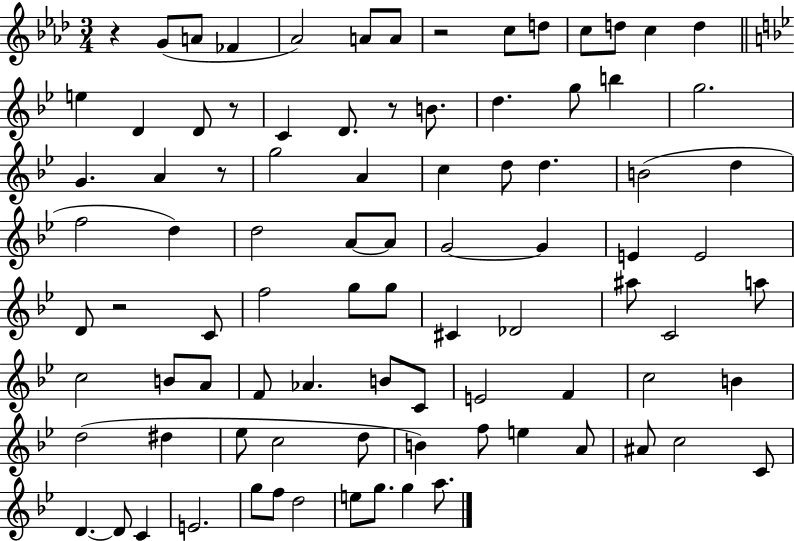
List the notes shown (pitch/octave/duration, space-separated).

R/q G4/e A4/e Fb4/q Ab4/h A4/e A4/e R/h C5/e D5/e C5/e D5/e C5/q D5/q E5/q D4/q D4/e R/e C4/q D4/e. R/e B4/e. D5/q. G5/e B5/q G5/h. G4/q. A4/q R/e G5/h A4/q C5/q D5/e D5/q. B4/h D5/q F5/h D5/q D5/h A4/e A4/e G4/h G4/q E4/q E4/h D4/e R/h C4/e F5/h G5/e G5/e C#4/q Db4/h A#5/e C4/h A5/e C5/h B4/e A4/e F4/e Ab4/q. B4/e C4/e E4/h F4/q C5/h B4/q D5/h D#5/q Eb5/e C5/h D5/e B4/q F5/e E5/q A4/e A#4/e C5/h C4/e D4/q. D4/e C4/q E4/h. G5/e F5/e D5/h E5/e G5/e. G5/q A5/e.